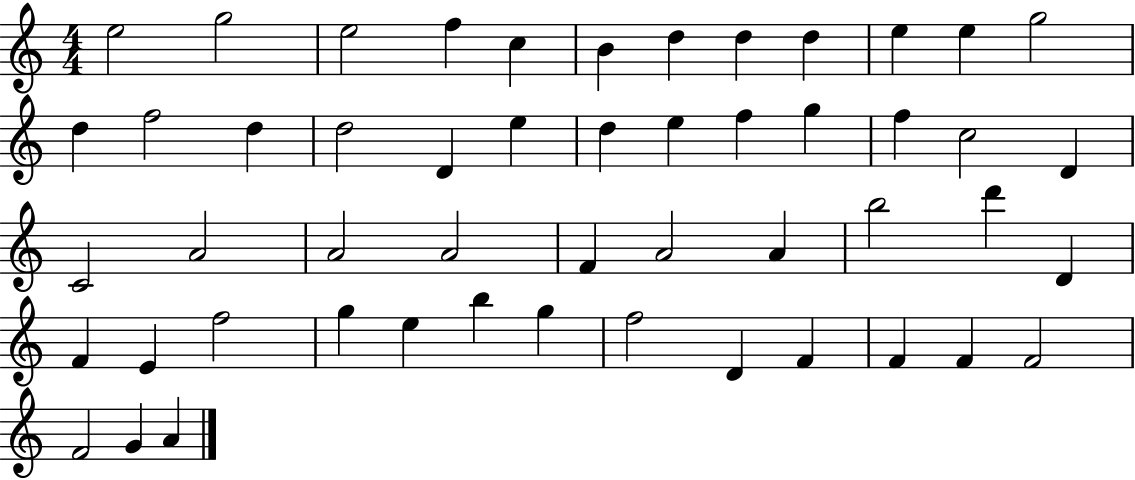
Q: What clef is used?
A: treble